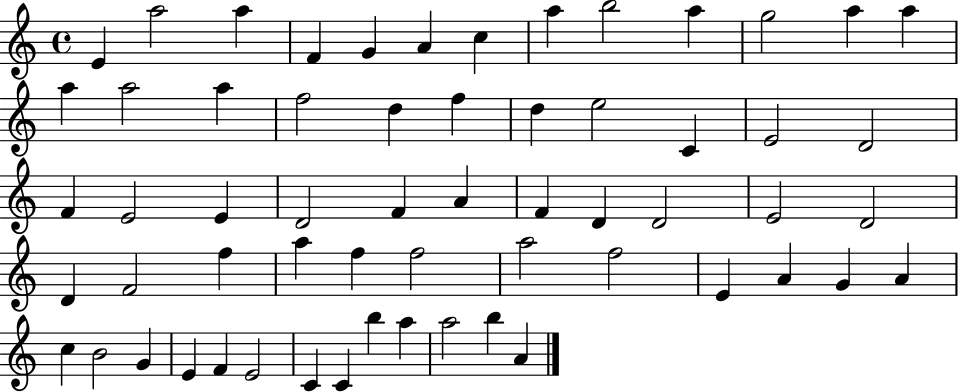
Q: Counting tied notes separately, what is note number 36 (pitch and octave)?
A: D4